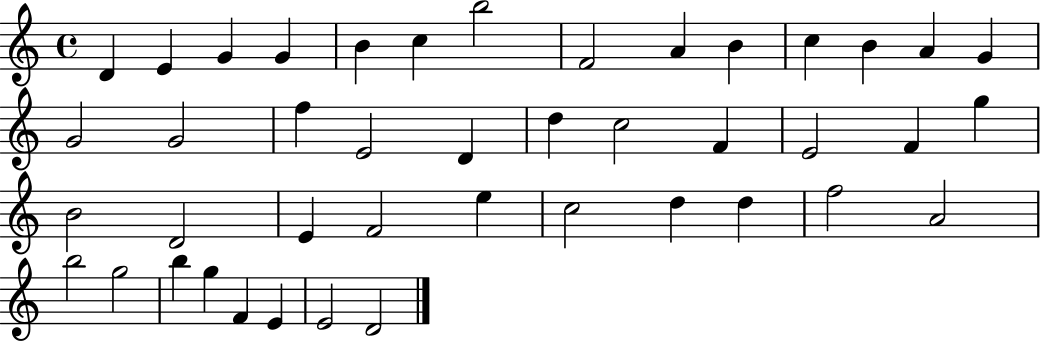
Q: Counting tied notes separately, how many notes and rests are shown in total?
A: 43